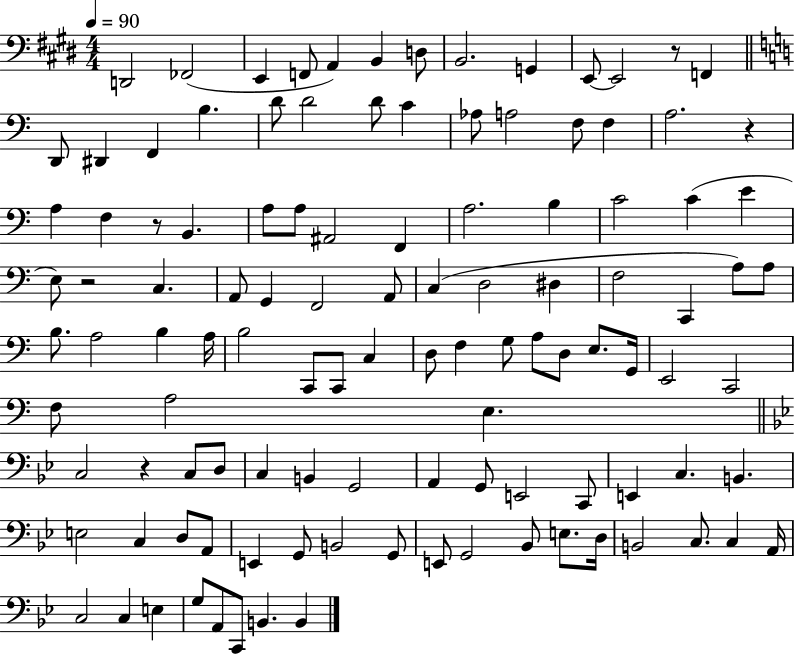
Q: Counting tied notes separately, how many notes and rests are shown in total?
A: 113